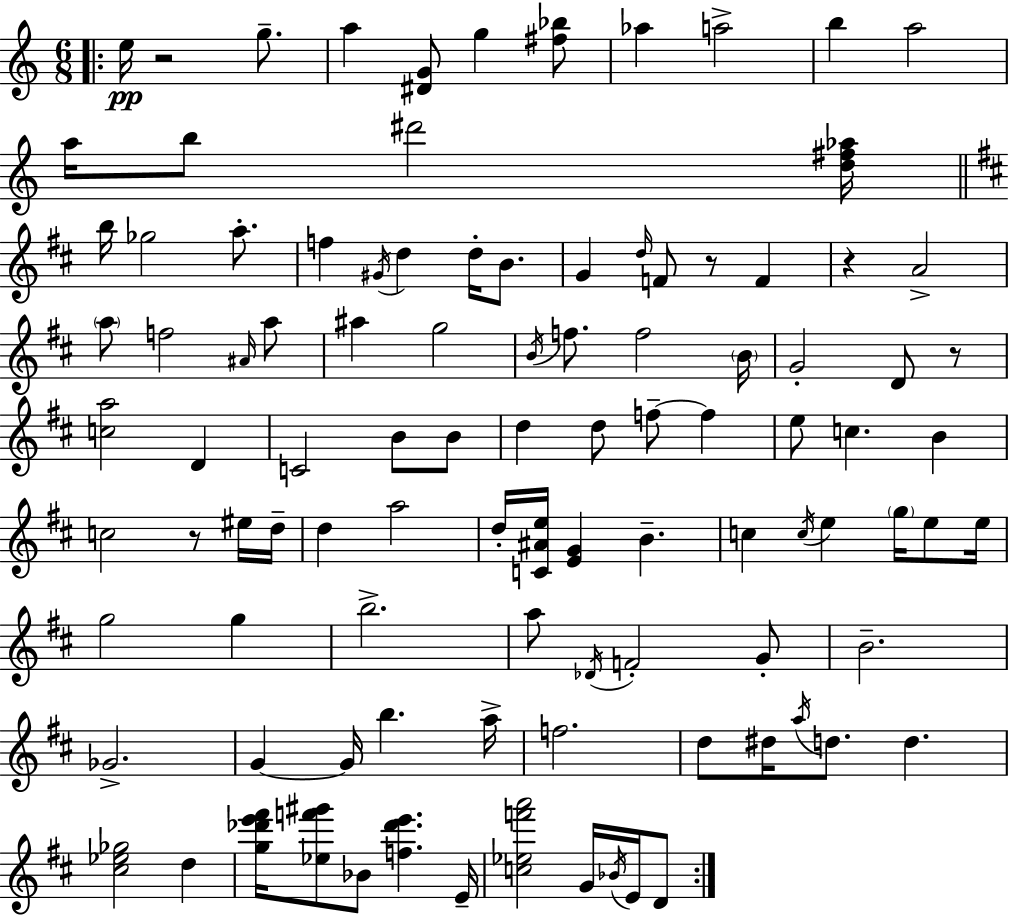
E5/s R/h G5/e. A5/q [D#4,G4]/e G5/q [F#5,Bb5]/e Ab5/q A5/h B5/q A5/h A5/s B5/e D#6/h [D5,F#5,Ab5]/s B5/s Gb5/h A5/e. F5/q {G#4/s} D5/q D5/s B4/e. G4/q {D5/s} F4/e R/e F4/q R/q A4/h A5/e F5/h {A#4/s} A5/e A#5/q G5/h {B4/s} F5/e. F5/h B4/s G4/h D4/e R/e [C5,A5]/h D4/q C4/h B4/e B4/e D5/q D5/e F5/e F5/q E5/e C5/q. B4/q C5/h R/e E#5/s D5/s D5/q A5/h D5/s [C4,A#4,E5]/s [E4,G4]/q B4/q. C5/q {C5/s} E5/q G5/s E5/e E5/s G5/h G5/q B5/h. A5/e {Db4/s} F4/h G4/e B4/h. Gb4/h. G4/q G4/s B5/q. A5/s F5/h. D5/e D#5/s {A5/s} D5/e. D5/q. [C#5,Eb5,Gb5]/h D5/q [G5,Db6,E6,F#6]/s [Eb5,F6,G#6]/e Bb4/e [F5,Db6,E6]/q. E4/s [C5,Eb5,F6,A6]/h G4/s {Bb4/s} E4/s D4/e